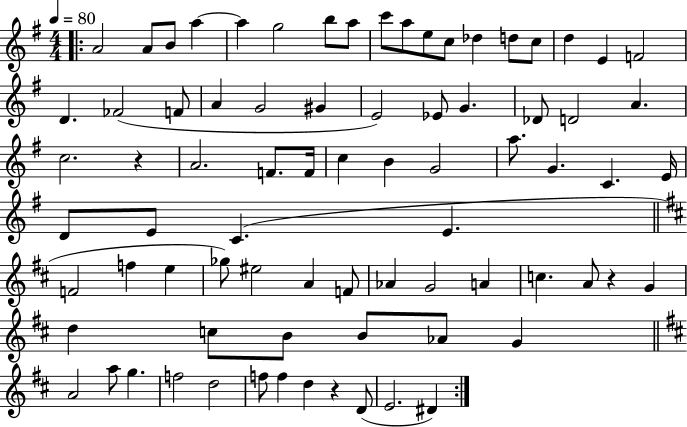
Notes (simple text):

A4/h A4/e B4/e A5/q A5/q G5/h B5/e A5/e C6/e A5/e E5/e C5/e Db5/q D5/e C5/e D5/q E4/q F4/h D4/q. Fb4/h F4/e A4/q G4/h G#4/q E4/h Eb4/e G4/q. Db4/e D4/h A4/q. C5/h. R/q A4/h. F4/e. F4/s C5/q B4/q G4/h A5/e. G4/q. C4/q. E4/s D4/e E4/e C4/q. E4/q. F4/h F5/q E5/q Gb5/e E#5/h A4/q F4/e Ab4/q G4/h A4/q C5/q. A4/e R/q G4/q D5/q C5/e B4/e B4/e Ab4/e G4/q A4/h A5/e G5/q. F5/h D5/h F5/e F5/q D5/q R/q D4/e E4/h. D#4/q